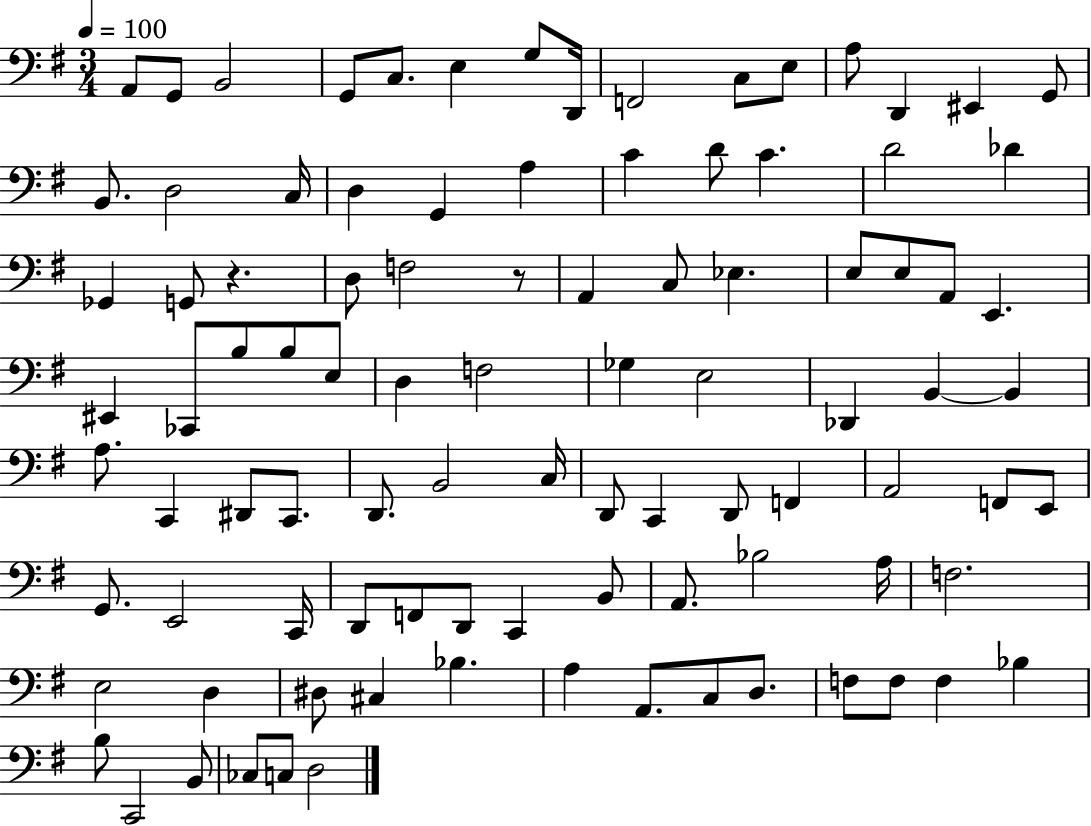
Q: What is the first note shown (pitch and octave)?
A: A2